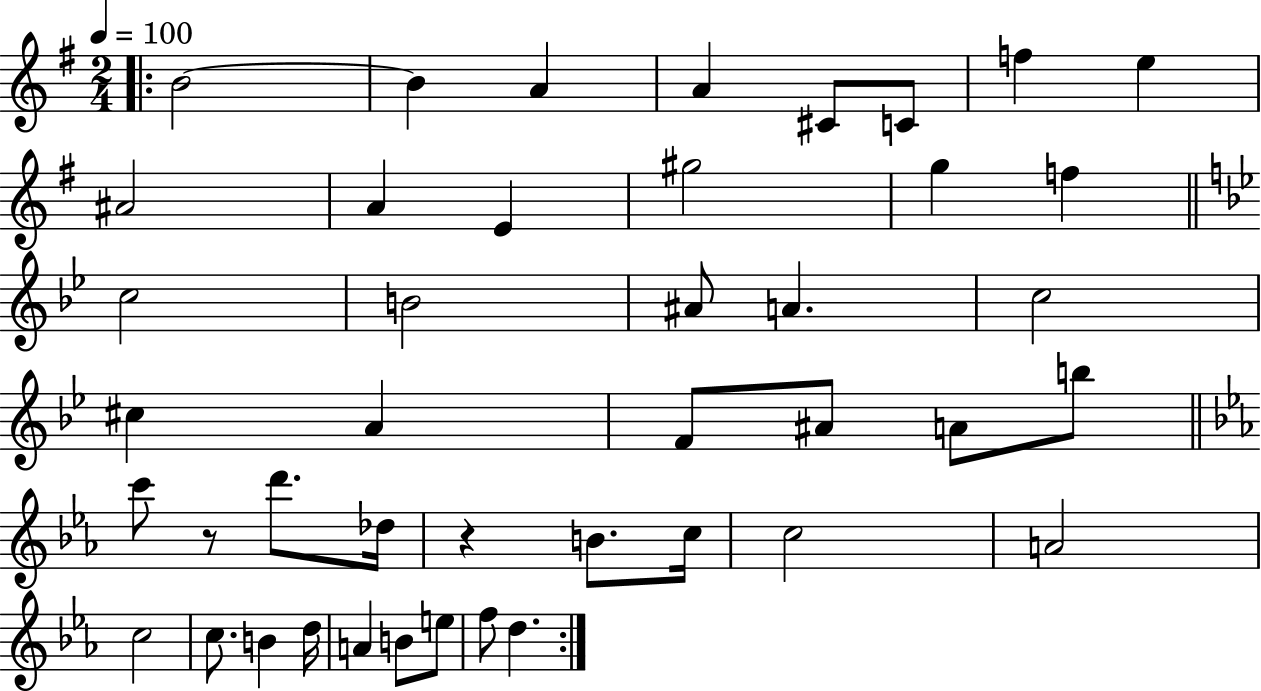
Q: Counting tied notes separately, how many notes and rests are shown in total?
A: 43